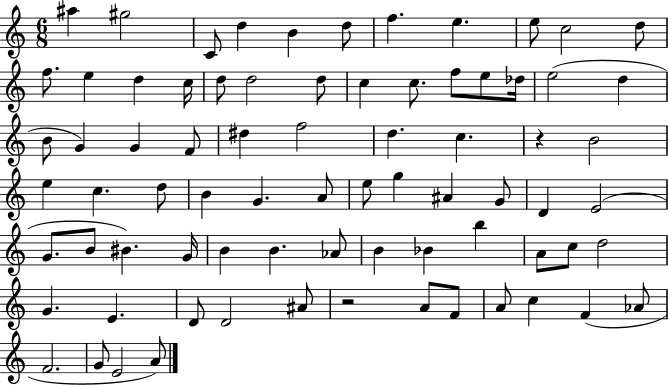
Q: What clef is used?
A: treble